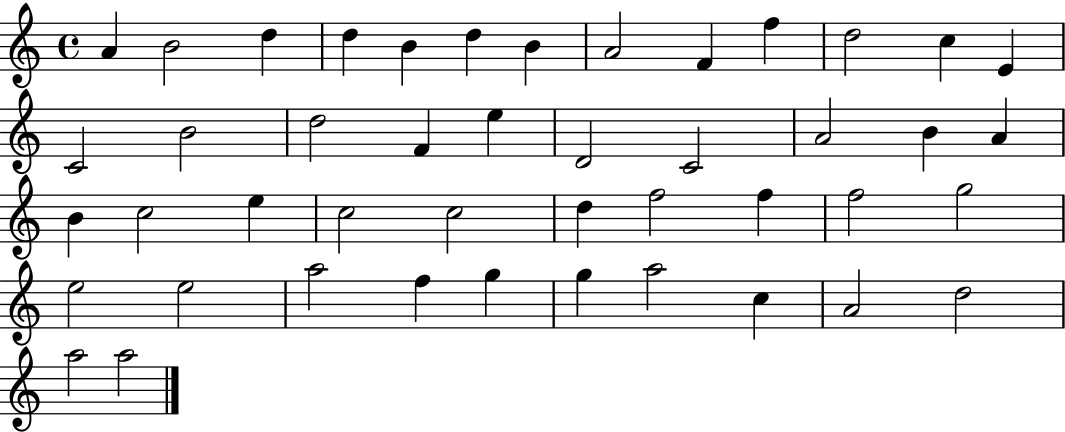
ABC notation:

X:1
T:
M:C
L:1/8
K:C
A2 B4 d2 | d2 B2 d2 B2 | A4 F2 f2 | d4 c2 E2 |
C4 B4 | d4 F2 e2 | D4 C4 | A4 B2 A2 |
B2 c4 e2 | c4 c4 | d2 f4 f2 | f4 g4 |
e4 e4 | a4 f2 g2 | g2 a4 c2 | A4 d4 |
a4 a4 |]